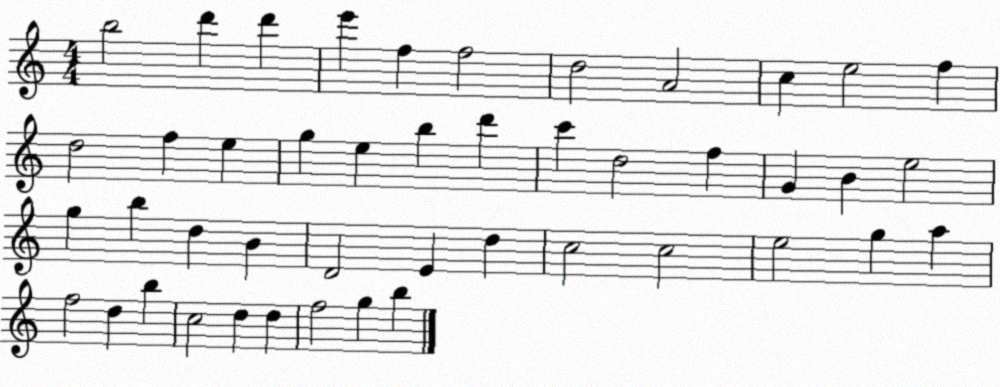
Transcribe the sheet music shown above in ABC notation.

X:1
T:
M:4/4
L:1/8
K:C
b4 d'2 d'2 | e'2 f2 f4 | d4 A4 | c2 e4 f2 |
d4 f2 e2 | g2 e2 b2 d'2 | c'2 d4 f2 | G2 B2 e4 |
g2 b2 d2 B2 | D4 E2 d2 | c4 c4 | e4 g2 a2 |
f4 d2 b2 | c4 d2 d2 | f4 g2 b2 |]